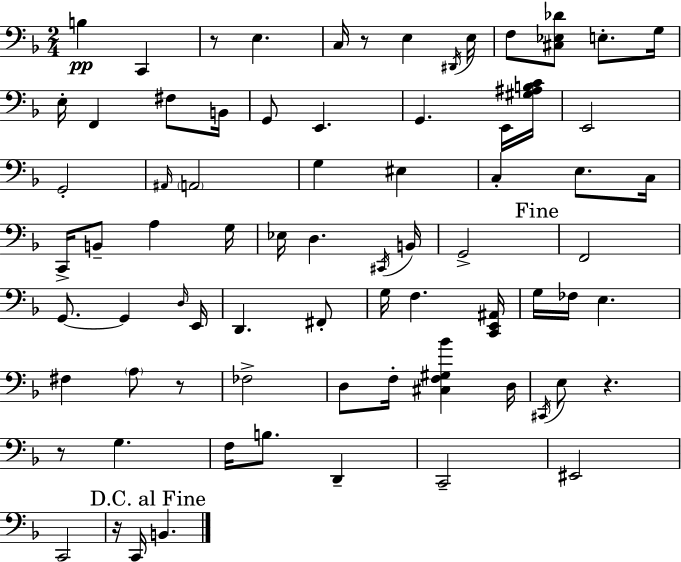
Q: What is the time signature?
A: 2/4